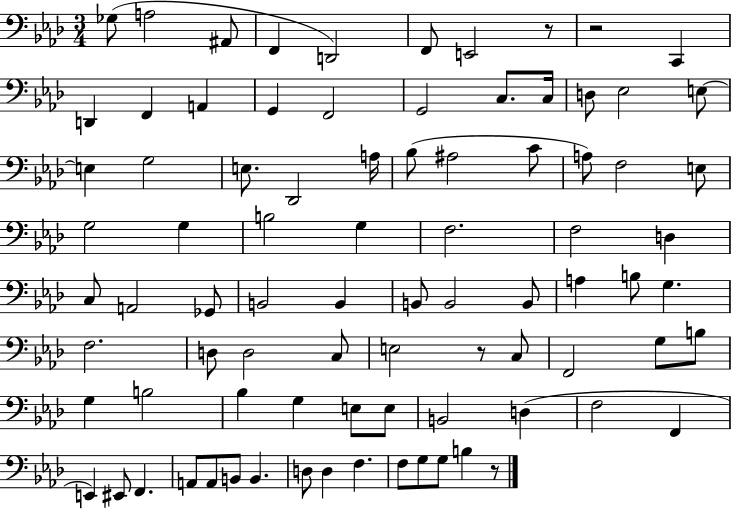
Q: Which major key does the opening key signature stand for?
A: Ab major